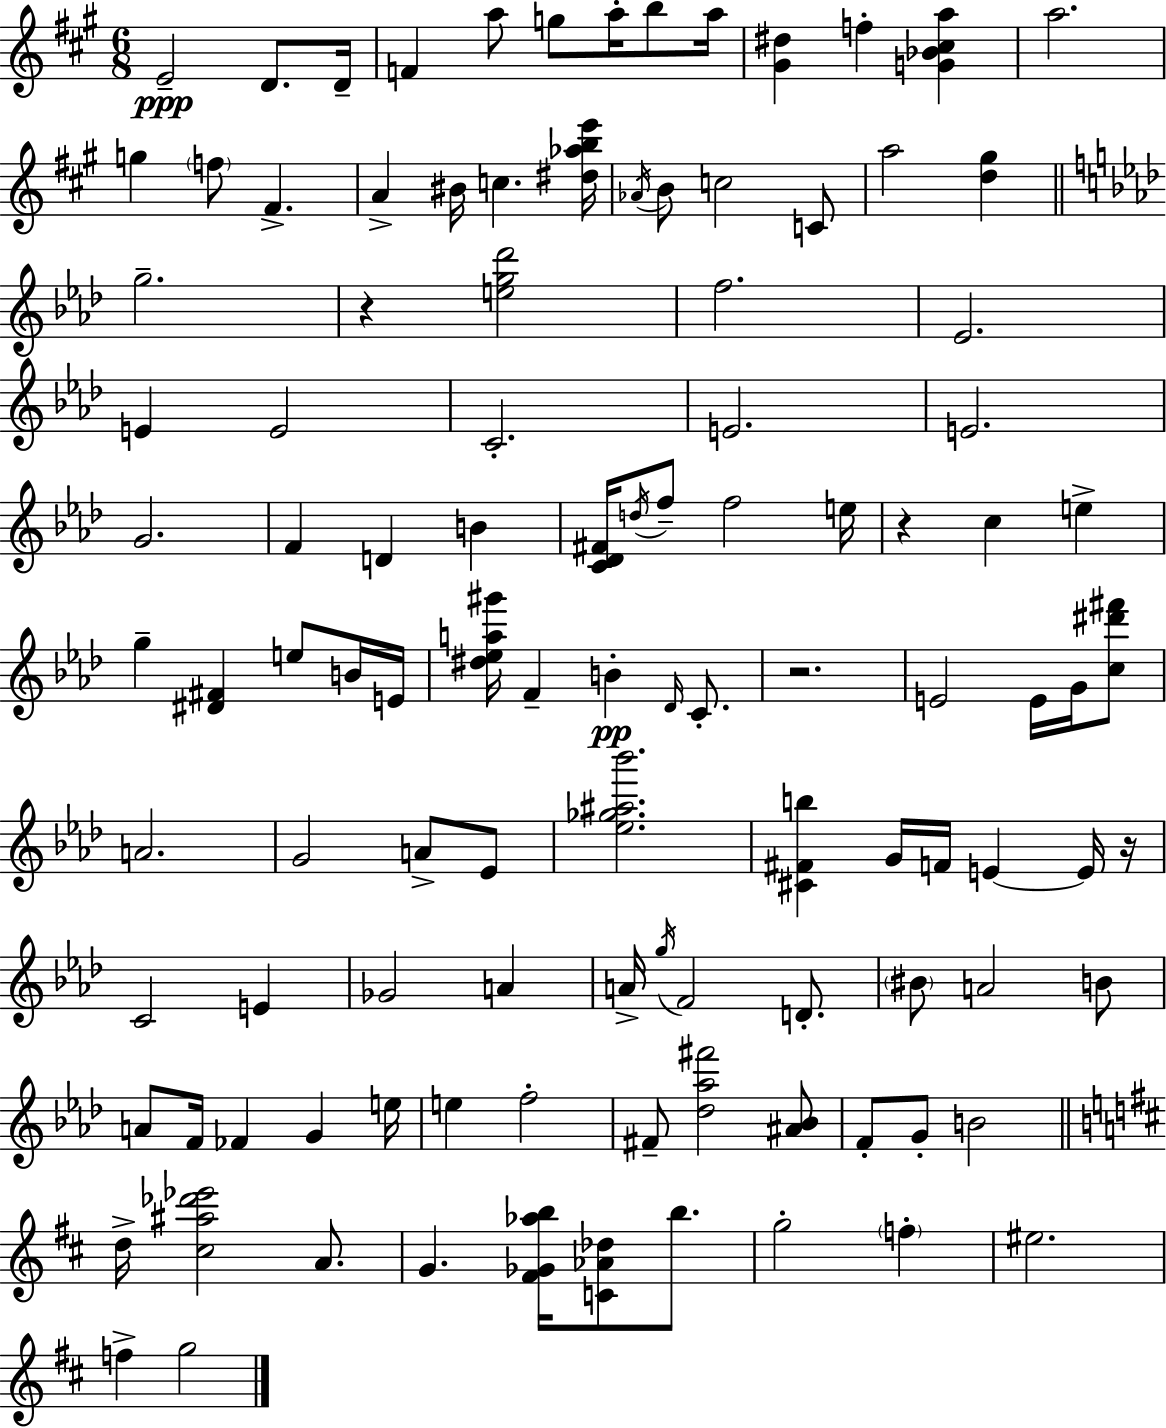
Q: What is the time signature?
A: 6/8